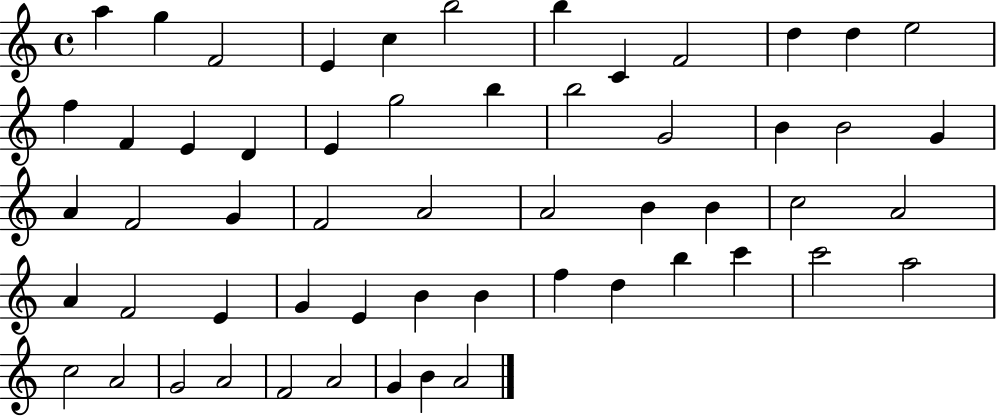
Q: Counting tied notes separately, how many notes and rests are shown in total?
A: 56